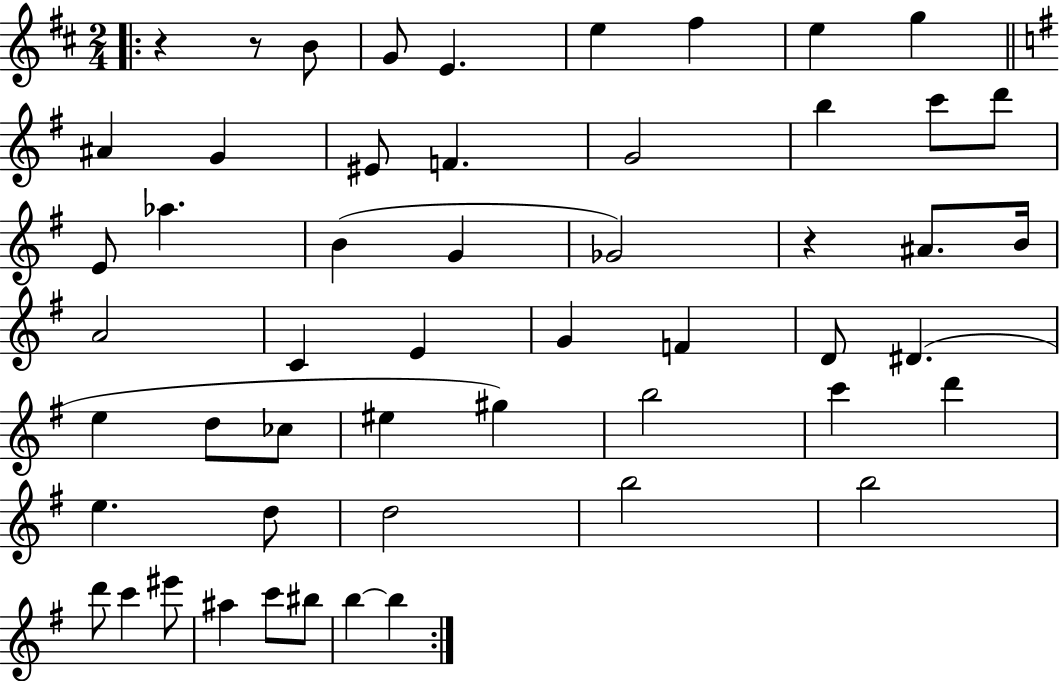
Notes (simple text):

R/q R/e B4/e G4/e E4/q. E5/q F#5/q E5/q G5/q A#4/q G4/q E#4/e F4/q. G4/h B5/q C6/e D6/e E4/e Ab5/q. B4/q G4/q Gb4/h R/q A#4/e. B4/s A4/h C4/q E4/q G4/q F4/q D4/e D#4/q. E5/q D5/e Cb5/e E#5/q G#5/q B5/h C6/q D6/q E5/q. D5/e D5/h B5/h B5/h D6/e C6/q E#6/e A#5/q C6/e B#5/e B5/q B5/q